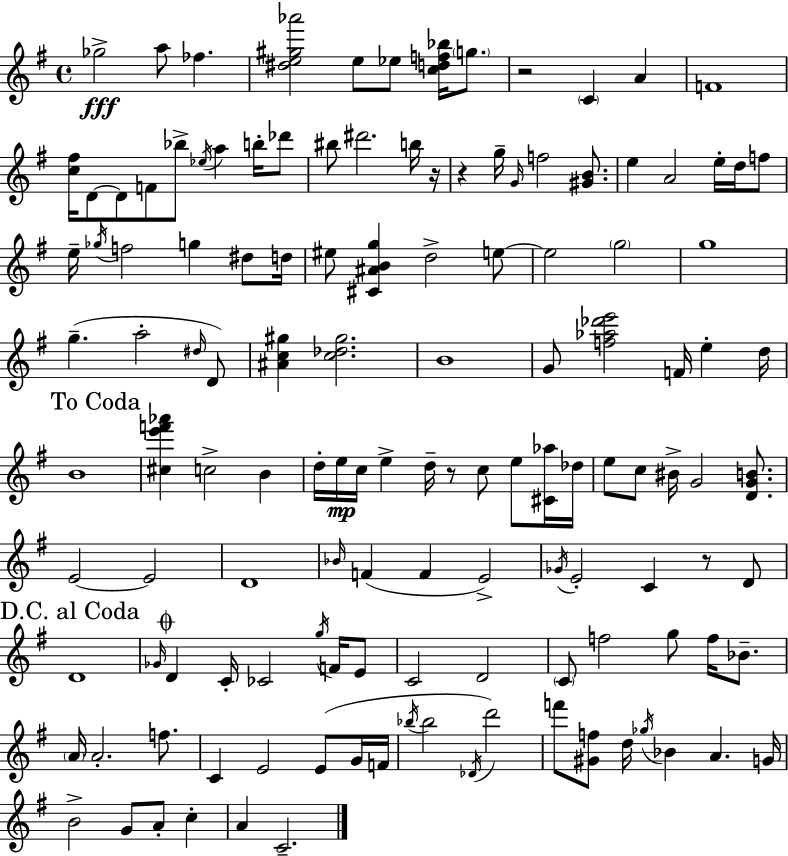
Gb5/h A5/e Fb5/q. [D#5,E5,G#5,Ab6]/h E5/e Eb5/e [C5,D5,F5,Bb5]/s G5/e. R/h C4/q A4/q F4/w [C5,F#5]/s D4/e D4/e F4/e Bb5/e {Eb5/s} A5/q B5/s Db6/e B#5/e D#6/h. B5/s R/s R/q G5/s {G4/s} F5/h [G#4,B4]/e. E5/q A4/h E5/s D5/s F5/e E5/s {Gb5/s} F5/h G5/q D#5/e D5/s E#5/e [C#4,A#4,B4,G5]/q D5/h E5/e E5/h G5/h G5/w G5/q. A5/h {D#5/s} D4/e [A#4,C5,G#5]/q [C5,Db5,G#5]/h. B4/w G4/e [F5,Ab5,Db6,E6]/h F4/s E5/q D5/s B4/w [C#5,E6,F6,Ab6]/q C5/h B4/q D5/s E5/s C5/s E5/q D5/s R/e C5/e E5/e [C#4,Ab5]/s Db5/s E5/e C5/e B#4/s G4/h [D4,G4,B4]/e. E4/h E4/h D4/w {Bb4/s} F4/q F4/q E4/h {Gb4/s} E4/h C4/q R/e D4/e D4/w {Gb4/s} D4/q C4/s Cb4/h {G5/s} F4/s E4/e C4/h D4/h C4/e F5/h G5/e F5/s Bb4/e. A4/s A4/h. F5/e. C4/q E4/h E4/e G4/s F4/s {Bb5/s} Bb5/h {Db4/s} D6/h F6/e [G#4,F5]/e D5/s {Gb5/s} Bb4/q A4/q. G4/s B4/h G4/e A4/e C5/q A4/q C4/h.